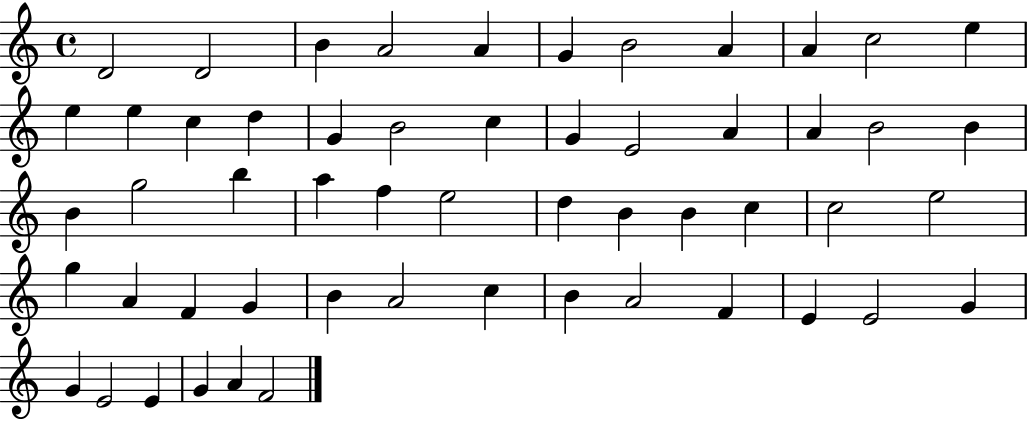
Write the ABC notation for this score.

X:1
T:
M:C
L:1/8
K:C
D4 D4 | B2 A4 A2 | G2 B4 A2 | A2 c4 e2 |
e2 e2 c2 d2 | G2 B4 c2 | G2 E4 A2 | A2 B4 B2 |
B2 g4 b2 | a2 f2 e4 | d2 B2 B2 c2 | c4 e4 |
g2 A2 F2 G2 | B2 A4 c2 | B2 A4 F2 | E2 E4 G2 |
G2 E4 E2 | G2 A2 F4 |]